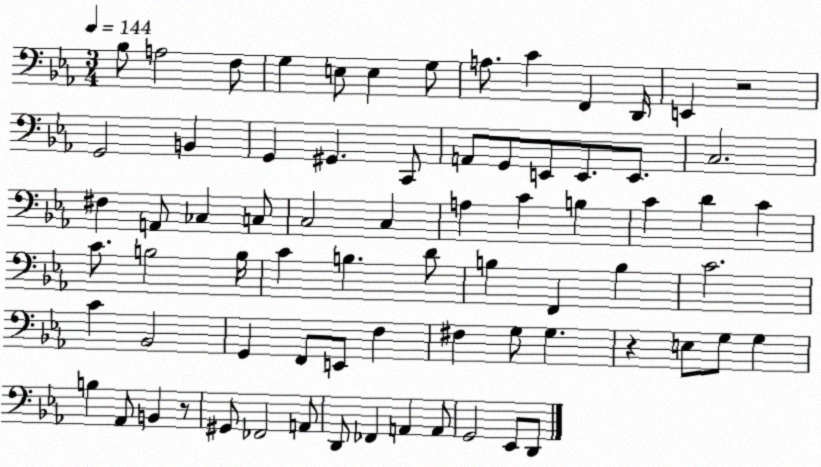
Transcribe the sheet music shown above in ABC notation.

X:1
T:
M:3/4
L:1/8
Q:1/4=144
K:Eb clef=bass
B, =A,4 F, | G,2 =E, =E,2 G, | =A,3/2 C2 F,,2 D,,/2 | =E,,2 z4 |
G,,4 =B,,2 | G,,2 ^G,,3 C,, | =A,, G,, =E,, =E,,3/2 =E,,3/2 | C,6 |
^F,2 =A,, _C,2 =C, | C,4 C,2 | =A,2 C2 =B,2 | C2 D2 C2 |
C3/2 =B,4 =B,/2 | C2 =B,3 D | =B,2 F,,2 =B,2 | C6 |
C2 B,,4 | G,,2 F,, =E,, F,2 | ^F,2 G, G,3 | z2 =E, G, G,2 |
=B,2 A,, =B,,2 z | ^G,, _F,,4 =A,, | D,, _F,,2 =A,,2 =A,, | G,,4 E,, D,, |]